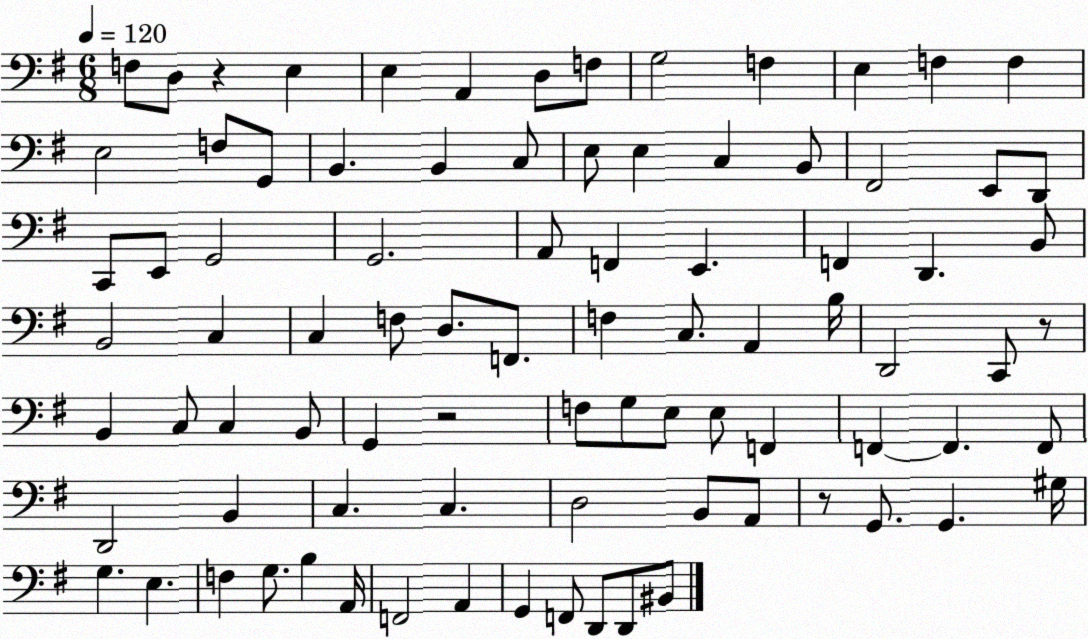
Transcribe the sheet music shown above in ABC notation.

X:1
T:
M:6/8
L:1/8
Q:1/4=120
K:G clef=bass
=F, D, z2 E,2 | E,2 A,,2 D, =F, | G,4 =F,2 | E,2 =F,2 =F,2 |
E,4 =F, G,, | B,,3 B,,2 C, | E, E,2 C,2 B,, | F,,4 E,, D,, |
C,, E,, G,,4 | G,,6 | A,, =F,,2 E,,3 | =F,,2 D,,3 B,, |
B,,4 C,2 | C,2 =F, D,3/2 =F,,3/2 | =F,2 C,3/2 A,,2 B,/2 | D,,4 C,, z |
B,,2 C, C,2 B,, | G,,2 z4 | =F, G, E, E, =F,,2 | =F,,2- =F,,3 =F,, |
D,,4 B,,2 | C,3 C,3 | D,4 B,, A,, | z G,,3/2 G,,3 ^G,/2 |
G,3 E,3 | =F,2 G,3/2 B,2 A,,/2 | =F,,4 A,,2 | G,,2 =F,, D,, D,, ^B,, |]